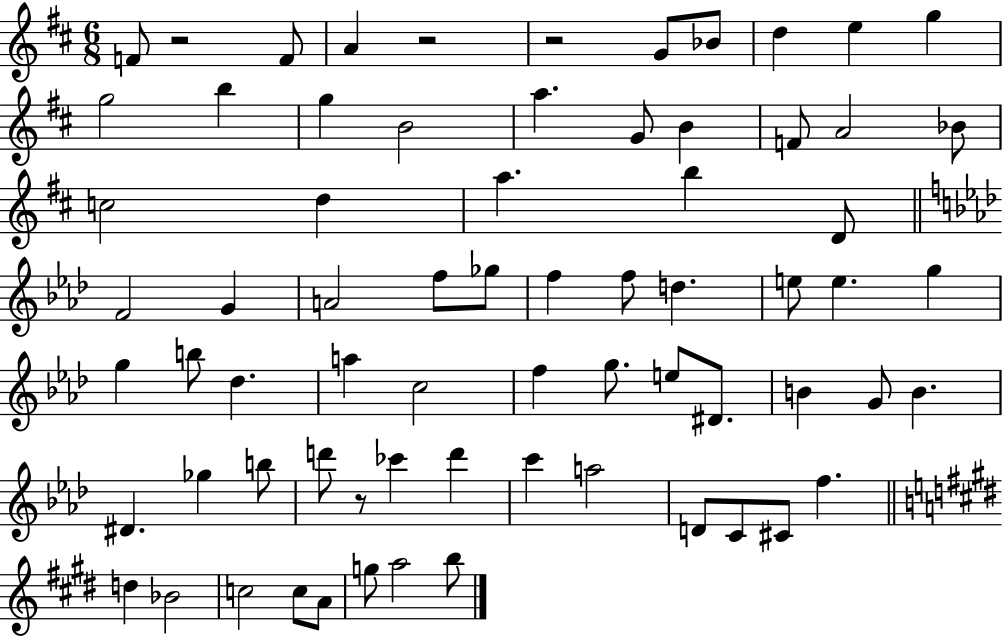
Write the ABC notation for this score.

X:1
T:
M:6/8
L:1/8
K:D
=F z4 =F | A2 z4 | z4 G _B | d2 e2 g2 |
g4 b2 | g2 B4 | a3 G B2 | =F A4 _B |
=c4 d2 | a3 b2 D ||
K:Ab
F4 G2 | =A4 f _g | f2 f =d3 | =e =e3 g2 |
g2 =b d3 | =a2 c4 | f2 g3/2 =e ^D3/2 | =B2 G =B3 |
^D3 _g2 =b | =d' z _c'2 =d'2 | c'2 =a4 | =D C ^C f3 ||
K:E
=d2 _B4 | =c4 =c A | =g a4 b |]